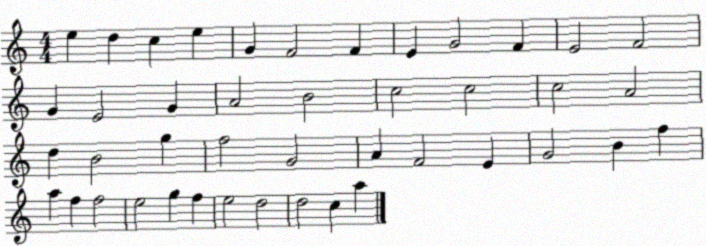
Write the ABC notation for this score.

X:1
T:
M:4/4
L:1/8
K:C
e2 d2 c2 e2 | G2 F4 F2 | E2 G4 F2 | E4 F4 |
G2 E4 G2 | A4 B4 | c4 c4 | c4 A4 |
d2 B4 g2 | f4 G4 | A2 F4 E2 | G4 B2 f2 |
a2 f2 f4 | e4 g2 f2 | e4 d4 | d4 c2 a2 |]